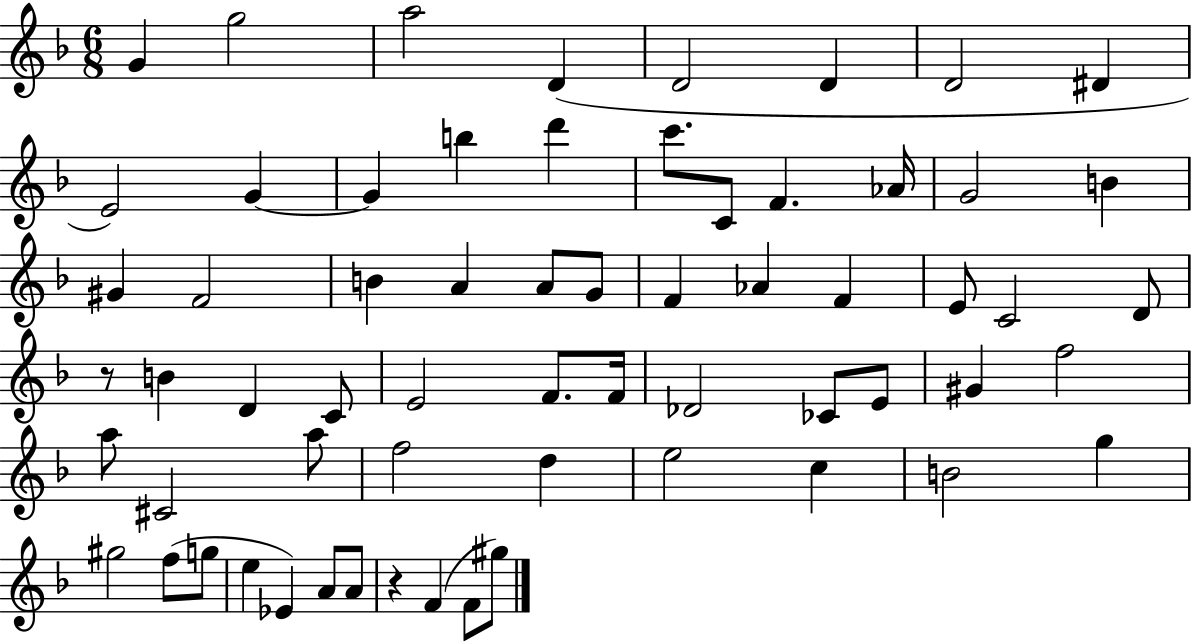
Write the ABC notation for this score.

X:1
T:
M:6/8
L:1/8
K:F
G2 g4 | a4 (D2 | D4 D2 | D4 ^D2 |
E4) G2- | G2 =b2 d'2 | c'3/2 C F3 _A/2 | G4 =B2 |
^G2 F4 | =B2 A2 A G | F2 _A2 F2 | E C4 D |
z =B2 D2 C | E4 F3/2 F/2 | _D4 _C E | ^G2 f4 |
a ^C4 a | f4 d2 | e4 c2 | =B4 g2 |
^g4 (f =g | e2 _E2) A A | z2 (F2 F ^g) |]